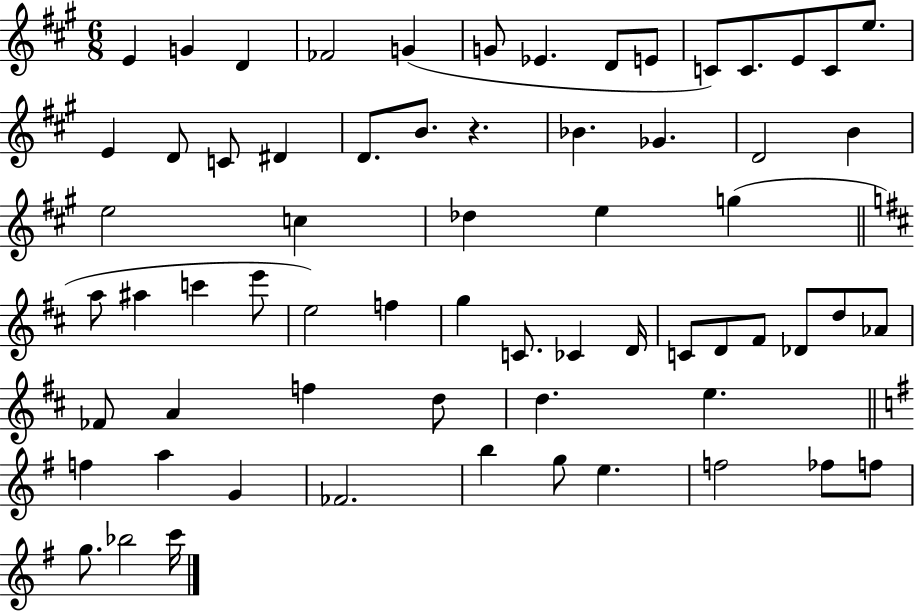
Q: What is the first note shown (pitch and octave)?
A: E4